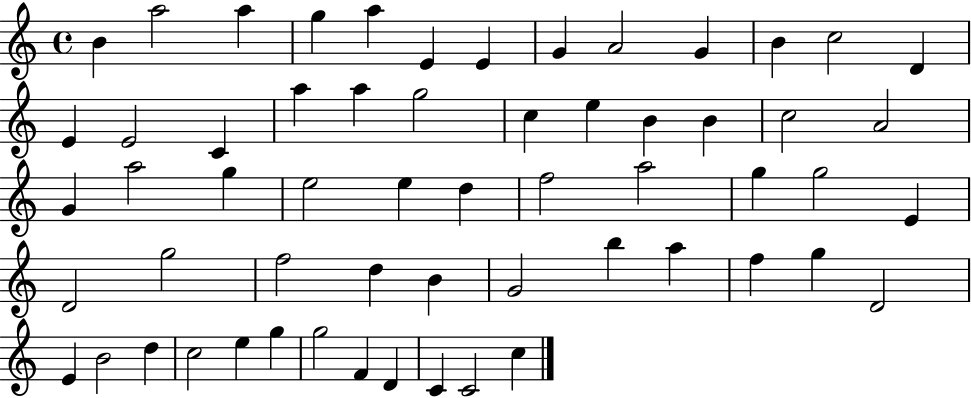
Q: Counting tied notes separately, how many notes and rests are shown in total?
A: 59